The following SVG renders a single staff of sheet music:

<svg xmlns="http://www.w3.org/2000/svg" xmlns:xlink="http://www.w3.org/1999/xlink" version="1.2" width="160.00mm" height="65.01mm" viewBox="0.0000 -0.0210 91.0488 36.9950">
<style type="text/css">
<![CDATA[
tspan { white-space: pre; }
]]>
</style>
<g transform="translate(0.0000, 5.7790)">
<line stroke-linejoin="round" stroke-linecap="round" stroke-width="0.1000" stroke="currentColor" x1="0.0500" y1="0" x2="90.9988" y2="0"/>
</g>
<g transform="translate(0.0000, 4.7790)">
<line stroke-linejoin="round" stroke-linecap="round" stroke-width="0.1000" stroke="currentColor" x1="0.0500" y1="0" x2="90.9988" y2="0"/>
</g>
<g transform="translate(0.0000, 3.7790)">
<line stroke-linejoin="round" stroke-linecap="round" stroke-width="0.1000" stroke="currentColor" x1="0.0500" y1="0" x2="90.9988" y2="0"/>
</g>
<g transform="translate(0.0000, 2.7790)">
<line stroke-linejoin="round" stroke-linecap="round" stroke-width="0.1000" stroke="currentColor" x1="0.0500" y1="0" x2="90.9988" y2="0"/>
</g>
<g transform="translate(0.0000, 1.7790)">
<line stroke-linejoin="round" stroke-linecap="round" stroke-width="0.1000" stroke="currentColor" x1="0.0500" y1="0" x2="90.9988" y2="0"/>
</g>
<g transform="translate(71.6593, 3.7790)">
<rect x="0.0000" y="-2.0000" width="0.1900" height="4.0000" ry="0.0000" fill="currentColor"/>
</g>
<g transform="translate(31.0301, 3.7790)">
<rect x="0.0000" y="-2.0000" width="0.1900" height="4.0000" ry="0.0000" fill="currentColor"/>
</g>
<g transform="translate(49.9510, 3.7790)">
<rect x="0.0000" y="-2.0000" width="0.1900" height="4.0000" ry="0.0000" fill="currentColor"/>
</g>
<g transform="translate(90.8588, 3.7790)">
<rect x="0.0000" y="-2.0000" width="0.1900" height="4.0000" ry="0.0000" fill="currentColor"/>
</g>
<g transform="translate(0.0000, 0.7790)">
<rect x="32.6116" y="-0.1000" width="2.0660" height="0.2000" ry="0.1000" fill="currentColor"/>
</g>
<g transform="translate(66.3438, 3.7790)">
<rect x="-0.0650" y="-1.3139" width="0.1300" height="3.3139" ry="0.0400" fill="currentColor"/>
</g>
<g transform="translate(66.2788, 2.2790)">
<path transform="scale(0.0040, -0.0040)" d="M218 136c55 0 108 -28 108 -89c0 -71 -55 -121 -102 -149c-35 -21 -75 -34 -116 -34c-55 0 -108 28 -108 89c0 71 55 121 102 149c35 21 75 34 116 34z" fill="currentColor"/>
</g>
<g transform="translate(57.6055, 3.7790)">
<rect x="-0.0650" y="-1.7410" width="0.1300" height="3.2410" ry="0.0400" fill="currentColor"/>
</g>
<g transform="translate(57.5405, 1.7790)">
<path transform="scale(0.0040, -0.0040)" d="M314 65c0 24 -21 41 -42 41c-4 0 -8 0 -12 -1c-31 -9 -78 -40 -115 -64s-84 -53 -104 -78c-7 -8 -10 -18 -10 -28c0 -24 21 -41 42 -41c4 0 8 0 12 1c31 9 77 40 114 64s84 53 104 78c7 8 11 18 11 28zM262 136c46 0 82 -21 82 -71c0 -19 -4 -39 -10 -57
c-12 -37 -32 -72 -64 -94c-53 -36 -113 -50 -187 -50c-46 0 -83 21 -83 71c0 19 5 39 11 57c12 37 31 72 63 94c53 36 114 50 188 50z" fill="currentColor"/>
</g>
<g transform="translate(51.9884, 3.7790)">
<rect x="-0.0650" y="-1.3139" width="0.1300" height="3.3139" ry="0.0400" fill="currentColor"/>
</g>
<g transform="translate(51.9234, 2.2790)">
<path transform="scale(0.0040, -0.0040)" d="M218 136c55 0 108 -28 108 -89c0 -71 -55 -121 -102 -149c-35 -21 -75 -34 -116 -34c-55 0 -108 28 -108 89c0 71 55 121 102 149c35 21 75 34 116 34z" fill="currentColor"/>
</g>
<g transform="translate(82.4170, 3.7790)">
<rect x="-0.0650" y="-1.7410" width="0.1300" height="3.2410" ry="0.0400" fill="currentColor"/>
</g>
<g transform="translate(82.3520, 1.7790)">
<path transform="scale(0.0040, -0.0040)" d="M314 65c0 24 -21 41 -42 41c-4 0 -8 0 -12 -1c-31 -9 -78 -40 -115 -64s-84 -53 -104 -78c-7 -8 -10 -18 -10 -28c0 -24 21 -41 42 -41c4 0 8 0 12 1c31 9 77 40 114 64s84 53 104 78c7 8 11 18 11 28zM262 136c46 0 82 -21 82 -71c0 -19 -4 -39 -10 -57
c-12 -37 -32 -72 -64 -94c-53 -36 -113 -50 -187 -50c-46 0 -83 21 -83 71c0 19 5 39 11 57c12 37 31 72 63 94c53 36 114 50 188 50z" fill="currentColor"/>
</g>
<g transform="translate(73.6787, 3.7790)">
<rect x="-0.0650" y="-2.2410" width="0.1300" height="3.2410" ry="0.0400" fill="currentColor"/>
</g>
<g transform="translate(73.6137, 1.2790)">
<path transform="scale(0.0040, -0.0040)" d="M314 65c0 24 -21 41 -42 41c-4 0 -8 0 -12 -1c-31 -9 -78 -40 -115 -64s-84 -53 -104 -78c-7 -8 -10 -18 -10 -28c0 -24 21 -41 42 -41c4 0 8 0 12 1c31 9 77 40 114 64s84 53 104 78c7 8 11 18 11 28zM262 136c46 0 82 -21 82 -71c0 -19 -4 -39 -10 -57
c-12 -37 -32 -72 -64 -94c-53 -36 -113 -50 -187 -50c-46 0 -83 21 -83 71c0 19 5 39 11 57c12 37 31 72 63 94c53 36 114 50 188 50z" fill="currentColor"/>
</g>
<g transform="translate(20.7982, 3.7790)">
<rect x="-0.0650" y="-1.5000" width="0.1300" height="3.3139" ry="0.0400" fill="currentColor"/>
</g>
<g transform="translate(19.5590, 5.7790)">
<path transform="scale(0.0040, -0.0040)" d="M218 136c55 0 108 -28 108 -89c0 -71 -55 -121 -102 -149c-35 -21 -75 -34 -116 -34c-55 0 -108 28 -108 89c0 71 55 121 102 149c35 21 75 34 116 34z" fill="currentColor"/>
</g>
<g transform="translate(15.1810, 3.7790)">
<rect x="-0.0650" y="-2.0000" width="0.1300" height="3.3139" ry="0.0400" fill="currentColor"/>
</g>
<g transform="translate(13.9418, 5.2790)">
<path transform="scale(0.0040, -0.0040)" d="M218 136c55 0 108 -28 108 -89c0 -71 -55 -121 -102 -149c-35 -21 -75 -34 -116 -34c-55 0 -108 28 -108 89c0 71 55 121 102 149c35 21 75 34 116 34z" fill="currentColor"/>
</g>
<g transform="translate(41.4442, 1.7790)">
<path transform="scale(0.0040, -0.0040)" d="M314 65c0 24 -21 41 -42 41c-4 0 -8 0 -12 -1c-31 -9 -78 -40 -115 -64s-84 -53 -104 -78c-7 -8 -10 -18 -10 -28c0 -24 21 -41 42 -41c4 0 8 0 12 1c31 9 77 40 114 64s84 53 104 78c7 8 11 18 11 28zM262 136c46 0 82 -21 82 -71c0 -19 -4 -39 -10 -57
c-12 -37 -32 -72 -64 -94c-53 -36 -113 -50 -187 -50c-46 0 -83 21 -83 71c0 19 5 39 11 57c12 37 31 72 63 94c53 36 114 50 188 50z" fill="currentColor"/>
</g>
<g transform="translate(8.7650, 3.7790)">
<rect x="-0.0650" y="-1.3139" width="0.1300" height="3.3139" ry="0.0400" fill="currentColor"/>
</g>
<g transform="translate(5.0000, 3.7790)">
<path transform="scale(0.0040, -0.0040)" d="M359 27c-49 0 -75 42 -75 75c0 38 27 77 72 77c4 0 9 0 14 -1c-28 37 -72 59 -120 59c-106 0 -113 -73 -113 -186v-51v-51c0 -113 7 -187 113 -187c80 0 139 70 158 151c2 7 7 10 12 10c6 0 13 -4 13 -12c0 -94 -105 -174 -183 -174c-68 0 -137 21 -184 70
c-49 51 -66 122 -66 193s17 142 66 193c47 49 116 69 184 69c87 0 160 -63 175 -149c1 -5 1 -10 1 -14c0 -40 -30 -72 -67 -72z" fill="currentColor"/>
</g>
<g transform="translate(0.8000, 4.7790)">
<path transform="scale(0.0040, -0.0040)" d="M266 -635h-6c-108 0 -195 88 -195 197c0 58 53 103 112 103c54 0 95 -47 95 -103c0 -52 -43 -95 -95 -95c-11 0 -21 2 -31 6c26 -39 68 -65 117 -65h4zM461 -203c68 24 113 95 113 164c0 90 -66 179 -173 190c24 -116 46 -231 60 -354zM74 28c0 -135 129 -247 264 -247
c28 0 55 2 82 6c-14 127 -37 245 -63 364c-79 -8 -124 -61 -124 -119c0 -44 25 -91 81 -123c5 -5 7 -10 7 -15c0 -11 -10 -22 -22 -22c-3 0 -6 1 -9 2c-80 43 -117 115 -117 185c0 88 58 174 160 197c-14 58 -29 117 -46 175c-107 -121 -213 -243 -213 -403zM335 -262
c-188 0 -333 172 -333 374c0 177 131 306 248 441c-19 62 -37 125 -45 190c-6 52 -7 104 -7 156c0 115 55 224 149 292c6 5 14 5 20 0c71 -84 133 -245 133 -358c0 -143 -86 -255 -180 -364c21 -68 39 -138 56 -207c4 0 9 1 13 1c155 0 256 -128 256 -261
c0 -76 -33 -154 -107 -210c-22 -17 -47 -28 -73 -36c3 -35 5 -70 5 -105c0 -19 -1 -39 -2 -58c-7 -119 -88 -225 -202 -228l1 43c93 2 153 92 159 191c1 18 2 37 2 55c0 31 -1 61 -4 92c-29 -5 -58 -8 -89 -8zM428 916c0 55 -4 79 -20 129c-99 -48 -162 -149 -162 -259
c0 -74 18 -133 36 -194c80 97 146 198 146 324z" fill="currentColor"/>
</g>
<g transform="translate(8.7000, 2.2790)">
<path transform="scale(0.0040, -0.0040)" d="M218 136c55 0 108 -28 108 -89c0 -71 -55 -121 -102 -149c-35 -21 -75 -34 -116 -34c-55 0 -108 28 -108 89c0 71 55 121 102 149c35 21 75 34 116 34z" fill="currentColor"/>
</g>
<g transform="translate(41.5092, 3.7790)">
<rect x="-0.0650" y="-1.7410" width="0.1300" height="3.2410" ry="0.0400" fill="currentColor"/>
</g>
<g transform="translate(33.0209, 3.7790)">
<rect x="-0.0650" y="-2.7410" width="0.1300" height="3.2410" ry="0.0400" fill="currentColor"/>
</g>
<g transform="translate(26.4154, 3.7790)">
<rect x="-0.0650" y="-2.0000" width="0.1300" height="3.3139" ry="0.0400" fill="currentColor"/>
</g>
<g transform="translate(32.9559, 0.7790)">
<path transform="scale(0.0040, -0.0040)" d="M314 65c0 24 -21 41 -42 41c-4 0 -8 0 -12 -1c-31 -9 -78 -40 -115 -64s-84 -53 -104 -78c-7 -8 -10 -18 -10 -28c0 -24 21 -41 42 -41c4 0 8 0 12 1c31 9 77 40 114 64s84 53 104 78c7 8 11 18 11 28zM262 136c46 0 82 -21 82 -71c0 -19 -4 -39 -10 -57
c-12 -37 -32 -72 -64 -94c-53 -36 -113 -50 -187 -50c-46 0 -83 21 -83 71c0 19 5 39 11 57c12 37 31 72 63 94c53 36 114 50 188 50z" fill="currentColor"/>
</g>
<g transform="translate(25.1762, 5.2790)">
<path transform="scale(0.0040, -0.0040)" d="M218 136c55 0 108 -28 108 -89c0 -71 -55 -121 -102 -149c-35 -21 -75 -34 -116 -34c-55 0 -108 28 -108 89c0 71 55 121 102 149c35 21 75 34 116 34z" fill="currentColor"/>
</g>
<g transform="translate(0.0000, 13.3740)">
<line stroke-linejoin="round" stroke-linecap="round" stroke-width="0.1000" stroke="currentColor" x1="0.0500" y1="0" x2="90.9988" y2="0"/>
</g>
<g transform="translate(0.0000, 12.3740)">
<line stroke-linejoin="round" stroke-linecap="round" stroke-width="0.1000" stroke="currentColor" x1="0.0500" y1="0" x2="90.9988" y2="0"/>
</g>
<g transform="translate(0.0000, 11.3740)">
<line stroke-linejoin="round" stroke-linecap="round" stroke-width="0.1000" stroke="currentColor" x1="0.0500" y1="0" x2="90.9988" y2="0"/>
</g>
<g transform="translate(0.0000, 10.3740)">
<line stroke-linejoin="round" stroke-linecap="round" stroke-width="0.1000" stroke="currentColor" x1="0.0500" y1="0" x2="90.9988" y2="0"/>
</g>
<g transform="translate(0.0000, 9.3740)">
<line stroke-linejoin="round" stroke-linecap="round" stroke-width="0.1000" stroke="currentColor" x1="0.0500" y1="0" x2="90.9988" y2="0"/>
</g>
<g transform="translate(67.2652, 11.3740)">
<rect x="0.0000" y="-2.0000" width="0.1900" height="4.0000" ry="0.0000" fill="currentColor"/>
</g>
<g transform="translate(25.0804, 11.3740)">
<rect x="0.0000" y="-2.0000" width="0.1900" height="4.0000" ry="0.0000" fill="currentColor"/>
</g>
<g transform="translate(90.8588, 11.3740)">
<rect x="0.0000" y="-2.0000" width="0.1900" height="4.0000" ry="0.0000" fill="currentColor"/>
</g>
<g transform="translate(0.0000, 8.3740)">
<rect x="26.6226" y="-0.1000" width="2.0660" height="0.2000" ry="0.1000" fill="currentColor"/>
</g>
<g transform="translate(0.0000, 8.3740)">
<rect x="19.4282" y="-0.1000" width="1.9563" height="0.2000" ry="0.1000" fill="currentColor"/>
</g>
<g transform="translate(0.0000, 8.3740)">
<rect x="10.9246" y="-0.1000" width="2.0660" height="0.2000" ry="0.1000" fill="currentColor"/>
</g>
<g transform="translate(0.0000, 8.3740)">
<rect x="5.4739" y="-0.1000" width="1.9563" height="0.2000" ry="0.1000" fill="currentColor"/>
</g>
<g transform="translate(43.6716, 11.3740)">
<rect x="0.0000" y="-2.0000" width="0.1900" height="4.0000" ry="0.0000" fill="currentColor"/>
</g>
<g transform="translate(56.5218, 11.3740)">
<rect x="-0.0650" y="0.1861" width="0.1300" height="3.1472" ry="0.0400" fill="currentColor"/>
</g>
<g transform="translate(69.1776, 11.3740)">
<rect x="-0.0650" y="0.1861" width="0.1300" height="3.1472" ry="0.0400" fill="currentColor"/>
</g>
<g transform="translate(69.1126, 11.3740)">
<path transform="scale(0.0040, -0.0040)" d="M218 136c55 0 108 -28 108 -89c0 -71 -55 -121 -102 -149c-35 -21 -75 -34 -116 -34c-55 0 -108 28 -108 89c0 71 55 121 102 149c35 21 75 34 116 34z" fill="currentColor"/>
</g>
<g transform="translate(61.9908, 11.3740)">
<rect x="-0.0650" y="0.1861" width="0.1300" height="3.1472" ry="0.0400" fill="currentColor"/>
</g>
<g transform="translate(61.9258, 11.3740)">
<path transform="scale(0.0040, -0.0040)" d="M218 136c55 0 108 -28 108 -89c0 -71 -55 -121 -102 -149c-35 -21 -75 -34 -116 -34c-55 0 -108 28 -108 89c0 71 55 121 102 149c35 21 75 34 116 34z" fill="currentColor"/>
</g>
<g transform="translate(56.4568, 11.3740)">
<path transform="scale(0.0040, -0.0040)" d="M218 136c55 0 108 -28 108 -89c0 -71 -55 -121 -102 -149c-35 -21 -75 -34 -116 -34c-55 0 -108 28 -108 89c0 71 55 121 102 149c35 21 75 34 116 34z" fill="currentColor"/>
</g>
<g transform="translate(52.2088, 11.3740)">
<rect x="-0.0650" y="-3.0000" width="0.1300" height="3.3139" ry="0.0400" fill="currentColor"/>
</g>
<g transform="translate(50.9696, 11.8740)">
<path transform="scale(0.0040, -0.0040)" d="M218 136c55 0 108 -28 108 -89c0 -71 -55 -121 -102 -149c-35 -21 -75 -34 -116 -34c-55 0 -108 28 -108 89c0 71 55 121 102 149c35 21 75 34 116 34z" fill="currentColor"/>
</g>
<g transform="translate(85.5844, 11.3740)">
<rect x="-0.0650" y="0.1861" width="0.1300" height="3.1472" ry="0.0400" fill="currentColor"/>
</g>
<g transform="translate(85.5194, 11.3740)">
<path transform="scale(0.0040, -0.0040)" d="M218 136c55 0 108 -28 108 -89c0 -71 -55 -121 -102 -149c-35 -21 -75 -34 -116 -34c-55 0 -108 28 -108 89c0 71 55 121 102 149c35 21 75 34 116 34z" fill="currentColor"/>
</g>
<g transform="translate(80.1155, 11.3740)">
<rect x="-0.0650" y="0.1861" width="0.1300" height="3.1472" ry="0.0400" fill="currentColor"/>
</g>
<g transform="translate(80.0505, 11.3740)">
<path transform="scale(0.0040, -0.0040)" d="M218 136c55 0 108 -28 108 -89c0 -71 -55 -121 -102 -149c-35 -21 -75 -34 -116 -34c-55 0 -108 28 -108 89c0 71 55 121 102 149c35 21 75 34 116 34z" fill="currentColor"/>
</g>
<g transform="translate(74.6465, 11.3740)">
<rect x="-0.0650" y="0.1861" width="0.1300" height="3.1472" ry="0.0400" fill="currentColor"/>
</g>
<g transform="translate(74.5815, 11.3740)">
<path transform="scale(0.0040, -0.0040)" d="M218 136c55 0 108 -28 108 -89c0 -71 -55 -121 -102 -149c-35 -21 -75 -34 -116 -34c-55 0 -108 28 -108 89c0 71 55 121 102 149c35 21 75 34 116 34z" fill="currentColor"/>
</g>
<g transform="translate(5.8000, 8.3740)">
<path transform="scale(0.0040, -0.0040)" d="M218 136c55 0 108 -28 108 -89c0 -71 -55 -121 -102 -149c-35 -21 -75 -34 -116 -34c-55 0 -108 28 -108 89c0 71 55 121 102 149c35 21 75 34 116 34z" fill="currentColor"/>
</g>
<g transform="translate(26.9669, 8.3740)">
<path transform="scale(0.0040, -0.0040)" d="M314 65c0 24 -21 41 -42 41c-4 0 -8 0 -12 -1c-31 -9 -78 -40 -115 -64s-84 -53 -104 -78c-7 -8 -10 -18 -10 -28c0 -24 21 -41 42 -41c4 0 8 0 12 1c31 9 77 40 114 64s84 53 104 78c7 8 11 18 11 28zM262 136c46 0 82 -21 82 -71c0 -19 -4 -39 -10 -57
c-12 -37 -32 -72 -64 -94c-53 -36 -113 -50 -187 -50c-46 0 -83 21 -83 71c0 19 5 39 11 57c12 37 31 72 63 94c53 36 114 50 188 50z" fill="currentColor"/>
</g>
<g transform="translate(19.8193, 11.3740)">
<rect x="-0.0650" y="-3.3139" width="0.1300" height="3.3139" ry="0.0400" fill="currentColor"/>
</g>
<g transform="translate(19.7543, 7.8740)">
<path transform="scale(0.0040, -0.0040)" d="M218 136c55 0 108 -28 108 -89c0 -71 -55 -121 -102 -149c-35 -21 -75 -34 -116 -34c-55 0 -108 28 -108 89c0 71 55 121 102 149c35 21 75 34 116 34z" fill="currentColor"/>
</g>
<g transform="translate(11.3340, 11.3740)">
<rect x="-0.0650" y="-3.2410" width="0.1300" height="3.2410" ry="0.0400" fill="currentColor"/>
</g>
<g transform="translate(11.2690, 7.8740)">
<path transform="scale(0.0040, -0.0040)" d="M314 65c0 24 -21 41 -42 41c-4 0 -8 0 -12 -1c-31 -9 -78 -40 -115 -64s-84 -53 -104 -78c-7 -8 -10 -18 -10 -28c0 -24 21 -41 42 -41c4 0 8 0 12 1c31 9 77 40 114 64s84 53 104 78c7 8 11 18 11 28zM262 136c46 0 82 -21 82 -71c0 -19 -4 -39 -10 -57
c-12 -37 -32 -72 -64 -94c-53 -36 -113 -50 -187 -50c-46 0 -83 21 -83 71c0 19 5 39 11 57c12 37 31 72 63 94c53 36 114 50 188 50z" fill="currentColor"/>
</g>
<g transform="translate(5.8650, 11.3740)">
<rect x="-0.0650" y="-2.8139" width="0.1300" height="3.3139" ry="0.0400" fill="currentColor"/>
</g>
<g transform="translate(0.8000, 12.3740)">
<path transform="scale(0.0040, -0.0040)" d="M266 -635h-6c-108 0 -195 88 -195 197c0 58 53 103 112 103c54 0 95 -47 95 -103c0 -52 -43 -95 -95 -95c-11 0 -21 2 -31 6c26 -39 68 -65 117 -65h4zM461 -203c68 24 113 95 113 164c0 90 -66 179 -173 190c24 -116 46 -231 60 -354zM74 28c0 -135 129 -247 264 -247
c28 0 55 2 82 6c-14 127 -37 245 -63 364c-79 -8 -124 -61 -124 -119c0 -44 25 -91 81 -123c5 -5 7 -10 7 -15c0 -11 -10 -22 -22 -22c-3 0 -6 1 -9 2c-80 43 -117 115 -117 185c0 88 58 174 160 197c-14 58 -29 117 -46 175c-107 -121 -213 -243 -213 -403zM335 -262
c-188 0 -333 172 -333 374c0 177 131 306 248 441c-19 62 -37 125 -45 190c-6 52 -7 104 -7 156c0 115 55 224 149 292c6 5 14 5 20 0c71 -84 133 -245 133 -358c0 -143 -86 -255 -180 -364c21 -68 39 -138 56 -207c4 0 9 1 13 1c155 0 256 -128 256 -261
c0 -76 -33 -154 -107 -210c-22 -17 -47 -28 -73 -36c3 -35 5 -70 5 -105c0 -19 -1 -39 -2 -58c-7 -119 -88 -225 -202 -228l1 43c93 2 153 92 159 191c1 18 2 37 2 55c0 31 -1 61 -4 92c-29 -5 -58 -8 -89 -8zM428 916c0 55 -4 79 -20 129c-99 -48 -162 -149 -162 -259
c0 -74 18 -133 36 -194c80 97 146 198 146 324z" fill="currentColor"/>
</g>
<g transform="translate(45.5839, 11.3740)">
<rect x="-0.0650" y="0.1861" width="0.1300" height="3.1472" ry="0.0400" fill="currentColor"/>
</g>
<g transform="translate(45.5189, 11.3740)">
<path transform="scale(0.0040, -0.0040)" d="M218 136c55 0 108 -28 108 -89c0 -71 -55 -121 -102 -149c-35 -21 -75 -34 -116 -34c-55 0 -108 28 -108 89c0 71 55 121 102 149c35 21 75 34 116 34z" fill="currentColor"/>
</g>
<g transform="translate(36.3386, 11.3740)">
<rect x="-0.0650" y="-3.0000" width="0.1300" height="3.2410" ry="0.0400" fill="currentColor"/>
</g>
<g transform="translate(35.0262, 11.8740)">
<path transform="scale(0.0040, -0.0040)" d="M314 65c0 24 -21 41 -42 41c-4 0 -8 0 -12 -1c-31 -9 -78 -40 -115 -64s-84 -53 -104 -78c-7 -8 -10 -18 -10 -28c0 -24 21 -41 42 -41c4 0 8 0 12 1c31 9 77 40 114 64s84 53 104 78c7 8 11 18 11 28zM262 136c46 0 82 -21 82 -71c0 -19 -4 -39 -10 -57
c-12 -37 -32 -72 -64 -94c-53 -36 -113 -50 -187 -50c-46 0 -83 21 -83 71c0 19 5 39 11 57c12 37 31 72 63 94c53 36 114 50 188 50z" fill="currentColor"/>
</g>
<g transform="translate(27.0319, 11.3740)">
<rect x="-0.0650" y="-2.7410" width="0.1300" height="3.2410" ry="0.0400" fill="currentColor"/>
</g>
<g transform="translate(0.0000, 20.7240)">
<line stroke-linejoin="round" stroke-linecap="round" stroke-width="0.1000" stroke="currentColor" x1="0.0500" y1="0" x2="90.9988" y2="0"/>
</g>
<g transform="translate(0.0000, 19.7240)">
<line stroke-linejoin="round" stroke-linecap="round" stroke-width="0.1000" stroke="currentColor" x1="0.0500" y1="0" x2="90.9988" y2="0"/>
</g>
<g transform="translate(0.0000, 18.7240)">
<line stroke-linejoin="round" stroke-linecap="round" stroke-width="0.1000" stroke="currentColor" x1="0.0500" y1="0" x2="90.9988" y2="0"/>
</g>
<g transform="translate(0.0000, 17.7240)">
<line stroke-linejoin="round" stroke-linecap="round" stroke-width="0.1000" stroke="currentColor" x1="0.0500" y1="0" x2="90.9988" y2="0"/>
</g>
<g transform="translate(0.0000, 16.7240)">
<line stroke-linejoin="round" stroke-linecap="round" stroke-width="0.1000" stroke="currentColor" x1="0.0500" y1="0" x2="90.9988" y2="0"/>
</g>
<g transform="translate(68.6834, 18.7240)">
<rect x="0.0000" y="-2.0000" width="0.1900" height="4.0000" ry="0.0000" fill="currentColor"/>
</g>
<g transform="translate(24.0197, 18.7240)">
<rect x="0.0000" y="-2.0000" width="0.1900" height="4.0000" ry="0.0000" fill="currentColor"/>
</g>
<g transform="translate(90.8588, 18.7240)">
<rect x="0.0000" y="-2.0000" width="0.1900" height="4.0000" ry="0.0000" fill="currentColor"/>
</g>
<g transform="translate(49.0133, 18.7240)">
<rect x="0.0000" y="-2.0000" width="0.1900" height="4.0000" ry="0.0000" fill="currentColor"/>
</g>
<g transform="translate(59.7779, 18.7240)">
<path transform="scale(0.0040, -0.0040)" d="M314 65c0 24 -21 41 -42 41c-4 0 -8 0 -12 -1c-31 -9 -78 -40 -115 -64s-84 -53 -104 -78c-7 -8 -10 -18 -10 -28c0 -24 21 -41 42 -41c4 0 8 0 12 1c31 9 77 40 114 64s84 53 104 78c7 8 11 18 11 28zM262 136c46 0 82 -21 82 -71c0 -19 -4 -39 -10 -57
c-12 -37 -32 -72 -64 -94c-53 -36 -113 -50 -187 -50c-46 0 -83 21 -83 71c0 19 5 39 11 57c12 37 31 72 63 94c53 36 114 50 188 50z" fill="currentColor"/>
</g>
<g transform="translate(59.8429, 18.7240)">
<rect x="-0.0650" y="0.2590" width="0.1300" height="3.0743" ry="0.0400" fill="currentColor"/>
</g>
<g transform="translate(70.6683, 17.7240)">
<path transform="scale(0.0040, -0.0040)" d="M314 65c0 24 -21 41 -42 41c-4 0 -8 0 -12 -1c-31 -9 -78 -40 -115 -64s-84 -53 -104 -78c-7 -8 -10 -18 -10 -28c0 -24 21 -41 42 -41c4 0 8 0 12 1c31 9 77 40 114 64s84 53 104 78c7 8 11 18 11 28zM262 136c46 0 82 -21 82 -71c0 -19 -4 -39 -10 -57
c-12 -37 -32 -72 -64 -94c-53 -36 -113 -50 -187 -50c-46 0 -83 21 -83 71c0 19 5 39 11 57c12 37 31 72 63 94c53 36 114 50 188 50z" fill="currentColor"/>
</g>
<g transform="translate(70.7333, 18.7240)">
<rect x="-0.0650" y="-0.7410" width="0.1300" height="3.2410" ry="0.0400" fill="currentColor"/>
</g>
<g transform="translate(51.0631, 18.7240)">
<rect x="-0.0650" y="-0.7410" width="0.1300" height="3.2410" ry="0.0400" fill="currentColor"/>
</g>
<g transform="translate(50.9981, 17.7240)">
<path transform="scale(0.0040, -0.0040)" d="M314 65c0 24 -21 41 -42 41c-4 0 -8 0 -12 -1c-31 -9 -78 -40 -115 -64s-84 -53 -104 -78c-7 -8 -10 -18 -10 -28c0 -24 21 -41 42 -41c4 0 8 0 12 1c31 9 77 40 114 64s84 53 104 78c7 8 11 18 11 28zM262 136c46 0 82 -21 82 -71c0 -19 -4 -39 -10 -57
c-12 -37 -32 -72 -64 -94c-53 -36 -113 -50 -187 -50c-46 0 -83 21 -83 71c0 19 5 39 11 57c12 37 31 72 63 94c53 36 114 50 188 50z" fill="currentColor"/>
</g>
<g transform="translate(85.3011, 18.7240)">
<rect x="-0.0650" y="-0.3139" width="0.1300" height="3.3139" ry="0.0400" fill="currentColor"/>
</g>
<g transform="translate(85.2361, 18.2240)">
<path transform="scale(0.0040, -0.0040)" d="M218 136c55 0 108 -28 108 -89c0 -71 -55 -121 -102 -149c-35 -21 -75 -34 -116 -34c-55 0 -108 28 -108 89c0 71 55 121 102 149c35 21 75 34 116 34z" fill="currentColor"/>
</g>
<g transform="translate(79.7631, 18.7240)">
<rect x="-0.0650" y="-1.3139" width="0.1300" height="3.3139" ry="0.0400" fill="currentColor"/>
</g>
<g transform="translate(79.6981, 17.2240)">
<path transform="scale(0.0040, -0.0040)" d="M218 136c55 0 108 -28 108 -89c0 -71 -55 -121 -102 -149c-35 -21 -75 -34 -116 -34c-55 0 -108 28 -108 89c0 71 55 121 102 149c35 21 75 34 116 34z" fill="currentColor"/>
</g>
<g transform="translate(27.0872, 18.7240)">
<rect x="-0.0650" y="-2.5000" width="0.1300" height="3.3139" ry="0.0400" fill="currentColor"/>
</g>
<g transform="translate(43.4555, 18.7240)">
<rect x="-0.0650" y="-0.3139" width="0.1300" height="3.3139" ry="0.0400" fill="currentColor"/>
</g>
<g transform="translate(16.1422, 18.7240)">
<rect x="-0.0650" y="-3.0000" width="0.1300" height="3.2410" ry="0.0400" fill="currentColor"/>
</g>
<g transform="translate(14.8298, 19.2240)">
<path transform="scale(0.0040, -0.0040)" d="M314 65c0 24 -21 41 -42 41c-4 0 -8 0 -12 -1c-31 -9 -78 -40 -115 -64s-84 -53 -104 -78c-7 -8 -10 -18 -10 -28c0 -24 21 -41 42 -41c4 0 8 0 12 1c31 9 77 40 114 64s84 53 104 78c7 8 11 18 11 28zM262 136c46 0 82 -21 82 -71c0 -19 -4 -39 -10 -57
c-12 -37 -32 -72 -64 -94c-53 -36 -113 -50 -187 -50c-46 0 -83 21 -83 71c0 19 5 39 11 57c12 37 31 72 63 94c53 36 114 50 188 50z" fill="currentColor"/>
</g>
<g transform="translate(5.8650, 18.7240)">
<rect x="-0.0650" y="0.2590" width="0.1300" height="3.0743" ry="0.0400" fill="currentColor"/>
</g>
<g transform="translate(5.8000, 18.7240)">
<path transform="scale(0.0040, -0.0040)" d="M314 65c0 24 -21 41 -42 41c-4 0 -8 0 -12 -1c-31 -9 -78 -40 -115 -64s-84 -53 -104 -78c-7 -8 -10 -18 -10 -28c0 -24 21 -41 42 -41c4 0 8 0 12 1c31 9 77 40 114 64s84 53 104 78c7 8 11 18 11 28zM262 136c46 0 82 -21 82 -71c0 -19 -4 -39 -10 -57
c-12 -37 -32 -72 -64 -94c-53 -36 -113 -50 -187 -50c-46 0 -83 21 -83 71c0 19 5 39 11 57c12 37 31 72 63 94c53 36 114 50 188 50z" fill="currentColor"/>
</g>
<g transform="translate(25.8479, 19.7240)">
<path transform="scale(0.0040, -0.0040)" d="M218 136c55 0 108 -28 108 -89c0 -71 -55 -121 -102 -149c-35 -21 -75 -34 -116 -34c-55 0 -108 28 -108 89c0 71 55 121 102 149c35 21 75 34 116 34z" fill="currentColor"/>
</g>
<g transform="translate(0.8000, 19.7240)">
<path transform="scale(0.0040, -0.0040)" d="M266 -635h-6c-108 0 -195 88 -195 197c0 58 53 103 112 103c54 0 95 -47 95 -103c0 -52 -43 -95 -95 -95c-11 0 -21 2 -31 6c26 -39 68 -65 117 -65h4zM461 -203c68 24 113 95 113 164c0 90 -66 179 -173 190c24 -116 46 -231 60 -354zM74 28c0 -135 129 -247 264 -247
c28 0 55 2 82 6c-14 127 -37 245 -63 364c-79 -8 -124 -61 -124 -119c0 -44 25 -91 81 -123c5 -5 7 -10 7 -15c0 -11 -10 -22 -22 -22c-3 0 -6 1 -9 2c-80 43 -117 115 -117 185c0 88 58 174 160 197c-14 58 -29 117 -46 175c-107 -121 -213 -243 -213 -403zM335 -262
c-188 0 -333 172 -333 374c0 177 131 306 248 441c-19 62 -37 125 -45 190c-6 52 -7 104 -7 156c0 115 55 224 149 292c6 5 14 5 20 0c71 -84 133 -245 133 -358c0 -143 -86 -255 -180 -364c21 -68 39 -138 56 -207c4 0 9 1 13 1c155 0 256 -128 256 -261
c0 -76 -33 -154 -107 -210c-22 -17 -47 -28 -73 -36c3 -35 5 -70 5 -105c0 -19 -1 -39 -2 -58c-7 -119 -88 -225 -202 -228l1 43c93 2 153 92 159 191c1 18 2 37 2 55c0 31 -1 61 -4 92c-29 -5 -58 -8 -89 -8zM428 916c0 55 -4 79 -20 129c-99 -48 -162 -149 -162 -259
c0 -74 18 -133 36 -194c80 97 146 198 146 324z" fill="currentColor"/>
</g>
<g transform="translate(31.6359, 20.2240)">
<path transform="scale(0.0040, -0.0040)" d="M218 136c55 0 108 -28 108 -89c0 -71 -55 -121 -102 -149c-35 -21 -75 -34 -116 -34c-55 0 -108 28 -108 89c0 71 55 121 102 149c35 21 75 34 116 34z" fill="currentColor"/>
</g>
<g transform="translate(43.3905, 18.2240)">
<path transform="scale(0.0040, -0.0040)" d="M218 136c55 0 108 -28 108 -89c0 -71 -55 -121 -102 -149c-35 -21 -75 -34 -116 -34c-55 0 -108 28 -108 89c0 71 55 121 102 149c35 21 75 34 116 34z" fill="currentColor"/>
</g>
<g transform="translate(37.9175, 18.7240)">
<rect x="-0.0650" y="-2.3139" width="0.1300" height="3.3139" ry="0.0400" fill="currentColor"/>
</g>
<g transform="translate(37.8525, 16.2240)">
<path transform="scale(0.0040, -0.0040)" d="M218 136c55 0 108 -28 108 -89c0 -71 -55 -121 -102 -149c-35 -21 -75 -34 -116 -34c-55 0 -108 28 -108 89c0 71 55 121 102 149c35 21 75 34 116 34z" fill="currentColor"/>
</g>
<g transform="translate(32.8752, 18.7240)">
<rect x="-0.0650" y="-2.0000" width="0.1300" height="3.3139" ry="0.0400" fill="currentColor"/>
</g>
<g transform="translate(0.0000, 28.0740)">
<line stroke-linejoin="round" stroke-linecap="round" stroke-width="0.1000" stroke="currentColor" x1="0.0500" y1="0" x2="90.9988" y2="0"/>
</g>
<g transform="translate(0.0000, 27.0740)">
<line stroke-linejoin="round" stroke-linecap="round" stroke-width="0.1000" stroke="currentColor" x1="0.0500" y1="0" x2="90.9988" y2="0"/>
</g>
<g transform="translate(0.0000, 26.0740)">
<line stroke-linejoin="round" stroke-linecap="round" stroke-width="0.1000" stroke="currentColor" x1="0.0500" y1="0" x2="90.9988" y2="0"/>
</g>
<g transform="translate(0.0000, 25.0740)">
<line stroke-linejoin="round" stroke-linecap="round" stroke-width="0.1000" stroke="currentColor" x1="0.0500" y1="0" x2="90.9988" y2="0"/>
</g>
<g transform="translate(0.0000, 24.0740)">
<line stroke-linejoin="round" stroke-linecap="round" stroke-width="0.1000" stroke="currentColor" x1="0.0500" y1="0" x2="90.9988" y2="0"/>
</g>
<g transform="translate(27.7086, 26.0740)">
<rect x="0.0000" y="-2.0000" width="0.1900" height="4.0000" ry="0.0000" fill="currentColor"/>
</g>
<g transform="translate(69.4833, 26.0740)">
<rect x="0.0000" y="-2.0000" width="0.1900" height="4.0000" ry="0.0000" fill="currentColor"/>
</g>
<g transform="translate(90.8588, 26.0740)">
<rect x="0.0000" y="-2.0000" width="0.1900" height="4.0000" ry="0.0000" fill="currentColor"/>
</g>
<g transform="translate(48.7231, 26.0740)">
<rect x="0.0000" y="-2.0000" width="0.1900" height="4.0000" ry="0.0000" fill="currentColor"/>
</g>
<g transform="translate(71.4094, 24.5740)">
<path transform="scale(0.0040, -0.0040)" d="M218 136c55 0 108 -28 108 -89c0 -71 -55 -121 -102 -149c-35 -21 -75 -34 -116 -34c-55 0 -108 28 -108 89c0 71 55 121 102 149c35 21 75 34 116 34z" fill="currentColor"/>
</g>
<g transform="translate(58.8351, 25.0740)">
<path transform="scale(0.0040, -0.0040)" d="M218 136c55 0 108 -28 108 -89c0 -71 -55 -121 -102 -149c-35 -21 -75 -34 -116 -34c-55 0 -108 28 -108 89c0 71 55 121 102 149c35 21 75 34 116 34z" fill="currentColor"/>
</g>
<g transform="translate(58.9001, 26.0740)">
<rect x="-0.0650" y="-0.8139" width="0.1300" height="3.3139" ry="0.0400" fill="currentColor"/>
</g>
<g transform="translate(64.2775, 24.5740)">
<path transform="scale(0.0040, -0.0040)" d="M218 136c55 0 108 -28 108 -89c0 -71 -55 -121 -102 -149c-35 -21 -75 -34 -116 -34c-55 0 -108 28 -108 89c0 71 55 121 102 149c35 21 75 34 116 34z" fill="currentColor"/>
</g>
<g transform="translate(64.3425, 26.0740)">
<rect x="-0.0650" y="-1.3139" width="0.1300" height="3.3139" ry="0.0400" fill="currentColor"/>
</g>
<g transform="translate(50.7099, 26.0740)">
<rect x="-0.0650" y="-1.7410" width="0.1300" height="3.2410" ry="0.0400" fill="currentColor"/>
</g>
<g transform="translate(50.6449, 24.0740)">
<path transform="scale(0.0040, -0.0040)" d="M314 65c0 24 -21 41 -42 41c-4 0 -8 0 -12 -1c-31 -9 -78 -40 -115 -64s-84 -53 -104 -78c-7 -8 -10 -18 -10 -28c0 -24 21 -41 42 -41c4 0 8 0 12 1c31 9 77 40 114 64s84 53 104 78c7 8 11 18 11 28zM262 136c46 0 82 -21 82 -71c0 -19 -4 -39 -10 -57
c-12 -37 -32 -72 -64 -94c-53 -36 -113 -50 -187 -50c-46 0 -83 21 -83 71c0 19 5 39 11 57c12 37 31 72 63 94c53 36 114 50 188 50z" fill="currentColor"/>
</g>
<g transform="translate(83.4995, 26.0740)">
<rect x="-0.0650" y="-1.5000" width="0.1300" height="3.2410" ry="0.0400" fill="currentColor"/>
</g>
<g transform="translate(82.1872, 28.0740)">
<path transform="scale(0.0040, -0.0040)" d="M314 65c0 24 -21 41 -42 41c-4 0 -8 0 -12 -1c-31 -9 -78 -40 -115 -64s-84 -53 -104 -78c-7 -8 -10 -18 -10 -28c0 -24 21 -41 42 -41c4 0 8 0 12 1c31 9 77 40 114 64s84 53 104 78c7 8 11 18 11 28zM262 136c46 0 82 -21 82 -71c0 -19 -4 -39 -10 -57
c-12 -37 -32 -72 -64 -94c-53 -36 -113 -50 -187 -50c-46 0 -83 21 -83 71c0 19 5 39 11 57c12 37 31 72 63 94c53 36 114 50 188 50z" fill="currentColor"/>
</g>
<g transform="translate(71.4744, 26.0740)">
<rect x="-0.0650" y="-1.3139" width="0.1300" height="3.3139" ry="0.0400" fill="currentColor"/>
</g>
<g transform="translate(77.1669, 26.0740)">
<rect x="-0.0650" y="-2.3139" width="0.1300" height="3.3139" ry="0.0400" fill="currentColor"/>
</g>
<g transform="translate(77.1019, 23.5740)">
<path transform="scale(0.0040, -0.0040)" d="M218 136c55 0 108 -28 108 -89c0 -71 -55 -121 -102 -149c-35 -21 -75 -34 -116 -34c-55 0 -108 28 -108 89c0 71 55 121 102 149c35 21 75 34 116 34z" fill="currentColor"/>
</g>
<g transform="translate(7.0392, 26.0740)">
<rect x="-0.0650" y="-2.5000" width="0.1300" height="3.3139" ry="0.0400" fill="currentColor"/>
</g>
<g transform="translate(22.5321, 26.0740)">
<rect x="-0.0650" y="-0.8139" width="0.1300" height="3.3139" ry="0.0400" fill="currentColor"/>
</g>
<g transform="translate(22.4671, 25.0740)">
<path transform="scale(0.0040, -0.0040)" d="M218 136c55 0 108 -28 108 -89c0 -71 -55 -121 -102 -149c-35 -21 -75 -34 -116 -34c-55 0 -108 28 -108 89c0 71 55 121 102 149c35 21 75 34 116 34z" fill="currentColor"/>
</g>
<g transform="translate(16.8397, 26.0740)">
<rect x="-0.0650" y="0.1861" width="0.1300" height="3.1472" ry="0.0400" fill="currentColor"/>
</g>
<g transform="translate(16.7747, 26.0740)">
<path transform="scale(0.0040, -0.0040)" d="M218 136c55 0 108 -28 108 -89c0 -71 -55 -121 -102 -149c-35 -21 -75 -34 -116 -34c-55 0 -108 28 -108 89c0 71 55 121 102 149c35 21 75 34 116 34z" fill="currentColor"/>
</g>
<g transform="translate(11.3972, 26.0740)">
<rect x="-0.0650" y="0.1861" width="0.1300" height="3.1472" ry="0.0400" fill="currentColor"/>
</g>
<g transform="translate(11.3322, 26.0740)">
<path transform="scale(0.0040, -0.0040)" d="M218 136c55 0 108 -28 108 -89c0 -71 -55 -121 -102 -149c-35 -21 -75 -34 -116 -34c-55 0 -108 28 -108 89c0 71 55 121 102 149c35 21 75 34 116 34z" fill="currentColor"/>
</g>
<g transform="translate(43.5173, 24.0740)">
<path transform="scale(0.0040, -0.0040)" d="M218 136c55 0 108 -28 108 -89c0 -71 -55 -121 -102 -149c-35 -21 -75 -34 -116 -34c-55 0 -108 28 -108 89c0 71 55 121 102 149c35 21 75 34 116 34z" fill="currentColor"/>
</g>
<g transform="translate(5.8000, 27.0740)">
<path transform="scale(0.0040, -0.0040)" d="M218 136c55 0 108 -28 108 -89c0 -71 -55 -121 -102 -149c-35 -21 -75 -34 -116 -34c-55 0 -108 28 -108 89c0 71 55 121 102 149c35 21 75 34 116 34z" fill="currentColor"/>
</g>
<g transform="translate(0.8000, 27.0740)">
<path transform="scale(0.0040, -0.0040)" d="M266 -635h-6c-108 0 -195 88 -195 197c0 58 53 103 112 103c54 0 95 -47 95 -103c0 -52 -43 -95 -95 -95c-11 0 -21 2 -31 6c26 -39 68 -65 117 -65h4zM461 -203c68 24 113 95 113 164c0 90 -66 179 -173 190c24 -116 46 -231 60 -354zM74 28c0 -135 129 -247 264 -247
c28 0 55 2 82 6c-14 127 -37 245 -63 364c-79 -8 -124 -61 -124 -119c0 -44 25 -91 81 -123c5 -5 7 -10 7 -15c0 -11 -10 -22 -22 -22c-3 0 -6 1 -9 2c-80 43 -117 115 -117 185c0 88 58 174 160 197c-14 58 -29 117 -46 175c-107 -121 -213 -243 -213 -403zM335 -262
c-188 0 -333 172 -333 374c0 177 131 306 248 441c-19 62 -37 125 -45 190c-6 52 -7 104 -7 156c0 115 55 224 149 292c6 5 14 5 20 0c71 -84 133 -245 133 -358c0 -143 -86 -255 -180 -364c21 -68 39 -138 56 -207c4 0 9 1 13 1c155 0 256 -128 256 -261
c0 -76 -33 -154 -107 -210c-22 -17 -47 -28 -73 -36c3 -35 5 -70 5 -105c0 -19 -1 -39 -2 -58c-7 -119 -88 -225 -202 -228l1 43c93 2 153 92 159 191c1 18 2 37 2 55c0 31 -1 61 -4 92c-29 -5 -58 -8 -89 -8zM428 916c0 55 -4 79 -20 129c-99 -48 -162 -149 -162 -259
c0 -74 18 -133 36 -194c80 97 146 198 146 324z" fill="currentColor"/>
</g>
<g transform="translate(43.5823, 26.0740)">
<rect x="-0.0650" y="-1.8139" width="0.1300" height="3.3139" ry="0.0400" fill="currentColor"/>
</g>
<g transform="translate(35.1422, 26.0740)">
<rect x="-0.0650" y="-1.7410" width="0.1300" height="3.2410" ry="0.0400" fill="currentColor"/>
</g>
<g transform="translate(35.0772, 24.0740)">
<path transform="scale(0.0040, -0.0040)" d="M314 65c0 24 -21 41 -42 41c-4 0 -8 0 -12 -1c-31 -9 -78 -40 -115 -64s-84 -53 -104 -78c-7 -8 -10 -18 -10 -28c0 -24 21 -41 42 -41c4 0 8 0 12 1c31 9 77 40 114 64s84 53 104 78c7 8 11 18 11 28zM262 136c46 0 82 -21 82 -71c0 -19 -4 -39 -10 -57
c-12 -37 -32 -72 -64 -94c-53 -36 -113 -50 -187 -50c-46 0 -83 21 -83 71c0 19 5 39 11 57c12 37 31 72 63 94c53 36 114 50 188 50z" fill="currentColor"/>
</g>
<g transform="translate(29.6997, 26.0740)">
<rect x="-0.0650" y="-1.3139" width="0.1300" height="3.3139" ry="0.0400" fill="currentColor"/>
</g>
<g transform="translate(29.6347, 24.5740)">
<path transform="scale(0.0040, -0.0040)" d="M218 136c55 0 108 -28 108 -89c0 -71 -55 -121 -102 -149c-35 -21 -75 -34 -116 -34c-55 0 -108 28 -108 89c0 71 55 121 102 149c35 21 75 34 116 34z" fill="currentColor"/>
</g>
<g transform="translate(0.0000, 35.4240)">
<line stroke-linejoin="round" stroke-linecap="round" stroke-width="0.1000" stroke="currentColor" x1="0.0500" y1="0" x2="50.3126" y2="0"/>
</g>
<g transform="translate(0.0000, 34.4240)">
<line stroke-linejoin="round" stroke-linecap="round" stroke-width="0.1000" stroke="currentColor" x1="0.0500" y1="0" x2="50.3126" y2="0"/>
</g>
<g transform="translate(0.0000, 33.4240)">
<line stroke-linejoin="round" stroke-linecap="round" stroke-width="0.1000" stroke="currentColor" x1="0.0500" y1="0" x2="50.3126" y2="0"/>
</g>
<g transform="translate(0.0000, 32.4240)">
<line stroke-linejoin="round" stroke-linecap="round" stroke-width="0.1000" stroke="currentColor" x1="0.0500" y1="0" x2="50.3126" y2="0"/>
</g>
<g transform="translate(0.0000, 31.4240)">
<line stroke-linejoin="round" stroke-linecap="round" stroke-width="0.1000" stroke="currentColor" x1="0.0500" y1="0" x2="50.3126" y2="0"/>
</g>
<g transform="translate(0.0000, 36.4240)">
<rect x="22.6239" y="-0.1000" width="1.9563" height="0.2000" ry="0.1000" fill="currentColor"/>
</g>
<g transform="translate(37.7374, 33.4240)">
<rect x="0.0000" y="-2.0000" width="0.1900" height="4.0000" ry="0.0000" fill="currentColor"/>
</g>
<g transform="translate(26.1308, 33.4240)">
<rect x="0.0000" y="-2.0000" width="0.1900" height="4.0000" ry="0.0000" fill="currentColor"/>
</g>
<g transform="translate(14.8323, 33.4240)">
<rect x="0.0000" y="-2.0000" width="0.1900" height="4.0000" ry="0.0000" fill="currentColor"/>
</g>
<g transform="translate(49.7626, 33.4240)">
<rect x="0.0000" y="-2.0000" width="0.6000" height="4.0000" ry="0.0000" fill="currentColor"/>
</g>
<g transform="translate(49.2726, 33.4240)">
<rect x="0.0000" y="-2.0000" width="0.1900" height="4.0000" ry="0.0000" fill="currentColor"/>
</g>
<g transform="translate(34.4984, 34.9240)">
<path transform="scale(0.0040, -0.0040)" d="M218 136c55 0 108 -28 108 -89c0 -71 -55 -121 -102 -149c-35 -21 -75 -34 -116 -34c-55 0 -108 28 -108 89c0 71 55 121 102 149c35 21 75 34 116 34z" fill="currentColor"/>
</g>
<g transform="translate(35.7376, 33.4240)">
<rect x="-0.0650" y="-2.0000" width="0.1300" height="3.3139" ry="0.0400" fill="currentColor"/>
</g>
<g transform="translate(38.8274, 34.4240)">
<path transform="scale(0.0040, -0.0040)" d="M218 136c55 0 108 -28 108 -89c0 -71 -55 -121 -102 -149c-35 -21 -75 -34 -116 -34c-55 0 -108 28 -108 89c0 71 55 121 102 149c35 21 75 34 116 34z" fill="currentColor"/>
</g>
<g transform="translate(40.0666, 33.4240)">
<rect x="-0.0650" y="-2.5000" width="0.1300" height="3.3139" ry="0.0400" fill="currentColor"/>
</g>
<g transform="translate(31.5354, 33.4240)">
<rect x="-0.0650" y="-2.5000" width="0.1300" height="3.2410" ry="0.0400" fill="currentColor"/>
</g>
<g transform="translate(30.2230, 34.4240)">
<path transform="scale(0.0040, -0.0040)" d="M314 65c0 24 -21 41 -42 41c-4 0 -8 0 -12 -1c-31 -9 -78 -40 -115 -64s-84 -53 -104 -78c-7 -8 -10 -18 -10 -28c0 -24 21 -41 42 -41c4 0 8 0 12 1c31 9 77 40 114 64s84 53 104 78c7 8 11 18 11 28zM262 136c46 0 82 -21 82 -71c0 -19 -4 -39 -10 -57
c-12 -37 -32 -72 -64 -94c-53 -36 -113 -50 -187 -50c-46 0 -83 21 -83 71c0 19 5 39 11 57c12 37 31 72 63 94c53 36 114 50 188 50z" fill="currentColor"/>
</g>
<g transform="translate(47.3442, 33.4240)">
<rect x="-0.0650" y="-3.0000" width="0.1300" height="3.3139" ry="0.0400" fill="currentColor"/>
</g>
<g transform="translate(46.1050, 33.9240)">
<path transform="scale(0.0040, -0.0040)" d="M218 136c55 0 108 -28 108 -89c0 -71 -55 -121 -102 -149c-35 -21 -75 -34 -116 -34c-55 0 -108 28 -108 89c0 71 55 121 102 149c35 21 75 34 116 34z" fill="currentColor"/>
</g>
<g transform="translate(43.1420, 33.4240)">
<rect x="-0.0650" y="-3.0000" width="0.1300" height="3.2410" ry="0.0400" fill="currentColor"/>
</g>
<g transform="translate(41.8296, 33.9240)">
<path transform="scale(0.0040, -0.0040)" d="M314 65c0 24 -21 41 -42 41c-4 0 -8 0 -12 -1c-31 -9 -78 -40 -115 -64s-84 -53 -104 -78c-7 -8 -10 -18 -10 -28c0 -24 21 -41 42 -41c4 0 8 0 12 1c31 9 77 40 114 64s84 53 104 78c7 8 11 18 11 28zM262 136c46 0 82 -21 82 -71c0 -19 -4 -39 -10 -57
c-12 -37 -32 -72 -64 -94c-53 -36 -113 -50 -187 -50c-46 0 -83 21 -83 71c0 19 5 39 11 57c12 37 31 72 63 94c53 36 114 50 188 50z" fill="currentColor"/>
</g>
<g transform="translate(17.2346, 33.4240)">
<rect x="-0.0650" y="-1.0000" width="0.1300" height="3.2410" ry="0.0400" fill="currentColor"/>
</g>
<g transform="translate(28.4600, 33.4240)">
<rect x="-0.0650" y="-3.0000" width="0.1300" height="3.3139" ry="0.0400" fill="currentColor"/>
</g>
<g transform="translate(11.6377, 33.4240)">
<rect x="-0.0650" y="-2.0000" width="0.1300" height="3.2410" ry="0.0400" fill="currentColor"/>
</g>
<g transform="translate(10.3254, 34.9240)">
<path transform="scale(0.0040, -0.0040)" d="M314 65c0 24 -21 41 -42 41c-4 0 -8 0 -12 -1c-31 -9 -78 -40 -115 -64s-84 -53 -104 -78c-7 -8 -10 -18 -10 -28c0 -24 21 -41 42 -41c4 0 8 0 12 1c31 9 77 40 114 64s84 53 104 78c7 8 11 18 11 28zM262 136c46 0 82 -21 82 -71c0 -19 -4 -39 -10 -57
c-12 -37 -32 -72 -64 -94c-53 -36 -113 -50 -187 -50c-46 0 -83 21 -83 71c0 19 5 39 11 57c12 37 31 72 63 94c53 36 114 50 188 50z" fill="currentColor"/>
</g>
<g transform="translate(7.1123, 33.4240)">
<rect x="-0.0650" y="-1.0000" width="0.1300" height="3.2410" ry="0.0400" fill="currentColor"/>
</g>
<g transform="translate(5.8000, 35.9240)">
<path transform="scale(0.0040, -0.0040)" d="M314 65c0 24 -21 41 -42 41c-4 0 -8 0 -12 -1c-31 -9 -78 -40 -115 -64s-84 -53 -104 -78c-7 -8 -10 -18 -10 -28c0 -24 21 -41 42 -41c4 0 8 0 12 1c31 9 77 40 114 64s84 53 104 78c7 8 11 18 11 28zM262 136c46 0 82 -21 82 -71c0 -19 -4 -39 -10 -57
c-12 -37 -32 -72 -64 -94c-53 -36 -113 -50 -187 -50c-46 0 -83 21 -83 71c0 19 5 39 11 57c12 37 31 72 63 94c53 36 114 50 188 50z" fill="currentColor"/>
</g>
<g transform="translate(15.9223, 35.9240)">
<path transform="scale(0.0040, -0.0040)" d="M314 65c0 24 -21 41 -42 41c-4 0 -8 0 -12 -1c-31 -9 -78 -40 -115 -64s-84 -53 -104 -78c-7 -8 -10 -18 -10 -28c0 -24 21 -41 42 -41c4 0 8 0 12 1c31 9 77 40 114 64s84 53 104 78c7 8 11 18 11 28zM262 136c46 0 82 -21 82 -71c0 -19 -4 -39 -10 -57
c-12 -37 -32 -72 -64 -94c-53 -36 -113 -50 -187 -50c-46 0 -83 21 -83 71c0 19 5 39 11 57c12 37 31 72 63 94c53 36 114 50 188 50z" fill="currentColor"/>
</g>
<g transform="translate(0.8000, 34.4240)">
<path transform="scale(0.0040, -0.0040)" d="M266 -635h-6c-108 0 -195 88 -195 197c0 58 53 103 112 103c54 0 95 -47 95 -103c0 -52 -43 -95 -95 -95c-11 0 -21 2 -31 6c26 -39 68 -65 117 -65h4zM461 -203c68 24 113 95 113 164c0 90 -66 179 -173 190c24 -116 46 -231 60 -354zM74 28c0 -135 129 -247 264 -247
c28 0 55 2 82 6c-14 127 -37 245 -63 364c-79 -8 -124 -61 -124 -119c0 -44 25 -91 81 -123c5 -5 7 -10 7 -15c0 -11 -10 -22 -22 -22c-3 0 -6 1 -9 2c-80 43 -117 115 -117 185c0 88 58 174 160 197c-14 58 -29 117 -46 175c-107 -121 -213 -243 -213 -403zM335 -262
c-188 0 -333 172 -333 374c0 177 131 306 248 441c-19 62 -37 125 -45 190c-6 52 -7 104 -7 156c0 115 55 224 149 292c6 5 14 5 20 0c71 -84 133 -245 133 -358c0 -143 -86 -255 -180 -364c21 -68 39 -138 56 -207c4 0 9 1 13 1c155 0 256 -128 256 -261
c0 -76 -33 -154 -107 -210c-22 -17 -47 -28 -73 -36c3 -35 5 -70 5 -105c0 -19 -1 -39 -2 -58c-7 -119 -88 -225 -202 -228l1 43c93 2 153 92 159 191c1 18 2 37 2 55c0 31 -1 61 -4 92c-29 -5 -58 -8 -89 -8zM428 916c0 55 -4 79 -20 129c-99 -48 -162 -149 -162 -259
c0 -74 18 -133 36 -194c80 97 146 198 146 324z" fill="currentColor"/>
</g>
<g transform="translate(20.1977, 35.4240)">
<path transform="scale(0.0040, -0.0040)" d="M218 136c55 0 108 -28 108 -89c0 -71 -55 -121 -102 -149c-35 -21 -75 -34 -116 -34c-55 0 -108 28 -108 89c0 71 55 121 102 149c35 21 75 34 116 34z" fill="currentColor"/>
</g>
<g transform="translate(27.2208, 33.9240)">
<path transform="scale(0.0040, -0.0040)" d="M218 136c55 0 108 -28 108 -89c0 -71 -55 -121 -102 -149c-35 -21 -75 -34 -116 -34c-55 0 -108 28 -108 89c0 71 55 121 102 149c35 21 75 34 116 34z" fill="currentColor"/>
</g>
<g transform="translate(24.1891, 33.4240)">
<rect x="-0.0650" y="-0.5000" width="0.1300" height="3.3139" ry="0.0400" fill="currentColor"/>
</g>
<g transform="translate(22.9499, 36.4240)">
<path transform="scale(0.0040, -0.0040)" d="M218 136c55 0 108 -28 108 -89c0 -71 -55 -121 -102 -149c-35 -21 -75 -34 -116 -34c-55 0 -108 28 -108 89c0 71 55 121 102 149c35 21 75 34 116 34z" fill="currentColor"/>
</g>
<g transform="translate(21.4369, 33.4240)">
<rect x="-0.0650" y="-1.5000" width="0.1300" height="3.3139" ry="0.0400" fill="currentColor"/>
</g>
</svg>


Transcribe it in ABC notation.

X:1
T:
M:C
L:1/8
K:C
e2 F2 E2 F2 | a4 f4 | e2 f4 e2 | g4 f4 |
a2 b4 b2 | a4 A4 | B2 A2 B2 B2 | B2 B2 B2 B2 |
B4 A4 | G2 F2 g2 c2 | d4 B4 | d4 e2 c2 |
G2 B2 B2 d2 | e2 f4 f2 | f4 d2 e2 | e2 g2 E4 |
D4 F4 | D4 E2 C2 | A2 G4 F2 | G2 A4 A2 |]